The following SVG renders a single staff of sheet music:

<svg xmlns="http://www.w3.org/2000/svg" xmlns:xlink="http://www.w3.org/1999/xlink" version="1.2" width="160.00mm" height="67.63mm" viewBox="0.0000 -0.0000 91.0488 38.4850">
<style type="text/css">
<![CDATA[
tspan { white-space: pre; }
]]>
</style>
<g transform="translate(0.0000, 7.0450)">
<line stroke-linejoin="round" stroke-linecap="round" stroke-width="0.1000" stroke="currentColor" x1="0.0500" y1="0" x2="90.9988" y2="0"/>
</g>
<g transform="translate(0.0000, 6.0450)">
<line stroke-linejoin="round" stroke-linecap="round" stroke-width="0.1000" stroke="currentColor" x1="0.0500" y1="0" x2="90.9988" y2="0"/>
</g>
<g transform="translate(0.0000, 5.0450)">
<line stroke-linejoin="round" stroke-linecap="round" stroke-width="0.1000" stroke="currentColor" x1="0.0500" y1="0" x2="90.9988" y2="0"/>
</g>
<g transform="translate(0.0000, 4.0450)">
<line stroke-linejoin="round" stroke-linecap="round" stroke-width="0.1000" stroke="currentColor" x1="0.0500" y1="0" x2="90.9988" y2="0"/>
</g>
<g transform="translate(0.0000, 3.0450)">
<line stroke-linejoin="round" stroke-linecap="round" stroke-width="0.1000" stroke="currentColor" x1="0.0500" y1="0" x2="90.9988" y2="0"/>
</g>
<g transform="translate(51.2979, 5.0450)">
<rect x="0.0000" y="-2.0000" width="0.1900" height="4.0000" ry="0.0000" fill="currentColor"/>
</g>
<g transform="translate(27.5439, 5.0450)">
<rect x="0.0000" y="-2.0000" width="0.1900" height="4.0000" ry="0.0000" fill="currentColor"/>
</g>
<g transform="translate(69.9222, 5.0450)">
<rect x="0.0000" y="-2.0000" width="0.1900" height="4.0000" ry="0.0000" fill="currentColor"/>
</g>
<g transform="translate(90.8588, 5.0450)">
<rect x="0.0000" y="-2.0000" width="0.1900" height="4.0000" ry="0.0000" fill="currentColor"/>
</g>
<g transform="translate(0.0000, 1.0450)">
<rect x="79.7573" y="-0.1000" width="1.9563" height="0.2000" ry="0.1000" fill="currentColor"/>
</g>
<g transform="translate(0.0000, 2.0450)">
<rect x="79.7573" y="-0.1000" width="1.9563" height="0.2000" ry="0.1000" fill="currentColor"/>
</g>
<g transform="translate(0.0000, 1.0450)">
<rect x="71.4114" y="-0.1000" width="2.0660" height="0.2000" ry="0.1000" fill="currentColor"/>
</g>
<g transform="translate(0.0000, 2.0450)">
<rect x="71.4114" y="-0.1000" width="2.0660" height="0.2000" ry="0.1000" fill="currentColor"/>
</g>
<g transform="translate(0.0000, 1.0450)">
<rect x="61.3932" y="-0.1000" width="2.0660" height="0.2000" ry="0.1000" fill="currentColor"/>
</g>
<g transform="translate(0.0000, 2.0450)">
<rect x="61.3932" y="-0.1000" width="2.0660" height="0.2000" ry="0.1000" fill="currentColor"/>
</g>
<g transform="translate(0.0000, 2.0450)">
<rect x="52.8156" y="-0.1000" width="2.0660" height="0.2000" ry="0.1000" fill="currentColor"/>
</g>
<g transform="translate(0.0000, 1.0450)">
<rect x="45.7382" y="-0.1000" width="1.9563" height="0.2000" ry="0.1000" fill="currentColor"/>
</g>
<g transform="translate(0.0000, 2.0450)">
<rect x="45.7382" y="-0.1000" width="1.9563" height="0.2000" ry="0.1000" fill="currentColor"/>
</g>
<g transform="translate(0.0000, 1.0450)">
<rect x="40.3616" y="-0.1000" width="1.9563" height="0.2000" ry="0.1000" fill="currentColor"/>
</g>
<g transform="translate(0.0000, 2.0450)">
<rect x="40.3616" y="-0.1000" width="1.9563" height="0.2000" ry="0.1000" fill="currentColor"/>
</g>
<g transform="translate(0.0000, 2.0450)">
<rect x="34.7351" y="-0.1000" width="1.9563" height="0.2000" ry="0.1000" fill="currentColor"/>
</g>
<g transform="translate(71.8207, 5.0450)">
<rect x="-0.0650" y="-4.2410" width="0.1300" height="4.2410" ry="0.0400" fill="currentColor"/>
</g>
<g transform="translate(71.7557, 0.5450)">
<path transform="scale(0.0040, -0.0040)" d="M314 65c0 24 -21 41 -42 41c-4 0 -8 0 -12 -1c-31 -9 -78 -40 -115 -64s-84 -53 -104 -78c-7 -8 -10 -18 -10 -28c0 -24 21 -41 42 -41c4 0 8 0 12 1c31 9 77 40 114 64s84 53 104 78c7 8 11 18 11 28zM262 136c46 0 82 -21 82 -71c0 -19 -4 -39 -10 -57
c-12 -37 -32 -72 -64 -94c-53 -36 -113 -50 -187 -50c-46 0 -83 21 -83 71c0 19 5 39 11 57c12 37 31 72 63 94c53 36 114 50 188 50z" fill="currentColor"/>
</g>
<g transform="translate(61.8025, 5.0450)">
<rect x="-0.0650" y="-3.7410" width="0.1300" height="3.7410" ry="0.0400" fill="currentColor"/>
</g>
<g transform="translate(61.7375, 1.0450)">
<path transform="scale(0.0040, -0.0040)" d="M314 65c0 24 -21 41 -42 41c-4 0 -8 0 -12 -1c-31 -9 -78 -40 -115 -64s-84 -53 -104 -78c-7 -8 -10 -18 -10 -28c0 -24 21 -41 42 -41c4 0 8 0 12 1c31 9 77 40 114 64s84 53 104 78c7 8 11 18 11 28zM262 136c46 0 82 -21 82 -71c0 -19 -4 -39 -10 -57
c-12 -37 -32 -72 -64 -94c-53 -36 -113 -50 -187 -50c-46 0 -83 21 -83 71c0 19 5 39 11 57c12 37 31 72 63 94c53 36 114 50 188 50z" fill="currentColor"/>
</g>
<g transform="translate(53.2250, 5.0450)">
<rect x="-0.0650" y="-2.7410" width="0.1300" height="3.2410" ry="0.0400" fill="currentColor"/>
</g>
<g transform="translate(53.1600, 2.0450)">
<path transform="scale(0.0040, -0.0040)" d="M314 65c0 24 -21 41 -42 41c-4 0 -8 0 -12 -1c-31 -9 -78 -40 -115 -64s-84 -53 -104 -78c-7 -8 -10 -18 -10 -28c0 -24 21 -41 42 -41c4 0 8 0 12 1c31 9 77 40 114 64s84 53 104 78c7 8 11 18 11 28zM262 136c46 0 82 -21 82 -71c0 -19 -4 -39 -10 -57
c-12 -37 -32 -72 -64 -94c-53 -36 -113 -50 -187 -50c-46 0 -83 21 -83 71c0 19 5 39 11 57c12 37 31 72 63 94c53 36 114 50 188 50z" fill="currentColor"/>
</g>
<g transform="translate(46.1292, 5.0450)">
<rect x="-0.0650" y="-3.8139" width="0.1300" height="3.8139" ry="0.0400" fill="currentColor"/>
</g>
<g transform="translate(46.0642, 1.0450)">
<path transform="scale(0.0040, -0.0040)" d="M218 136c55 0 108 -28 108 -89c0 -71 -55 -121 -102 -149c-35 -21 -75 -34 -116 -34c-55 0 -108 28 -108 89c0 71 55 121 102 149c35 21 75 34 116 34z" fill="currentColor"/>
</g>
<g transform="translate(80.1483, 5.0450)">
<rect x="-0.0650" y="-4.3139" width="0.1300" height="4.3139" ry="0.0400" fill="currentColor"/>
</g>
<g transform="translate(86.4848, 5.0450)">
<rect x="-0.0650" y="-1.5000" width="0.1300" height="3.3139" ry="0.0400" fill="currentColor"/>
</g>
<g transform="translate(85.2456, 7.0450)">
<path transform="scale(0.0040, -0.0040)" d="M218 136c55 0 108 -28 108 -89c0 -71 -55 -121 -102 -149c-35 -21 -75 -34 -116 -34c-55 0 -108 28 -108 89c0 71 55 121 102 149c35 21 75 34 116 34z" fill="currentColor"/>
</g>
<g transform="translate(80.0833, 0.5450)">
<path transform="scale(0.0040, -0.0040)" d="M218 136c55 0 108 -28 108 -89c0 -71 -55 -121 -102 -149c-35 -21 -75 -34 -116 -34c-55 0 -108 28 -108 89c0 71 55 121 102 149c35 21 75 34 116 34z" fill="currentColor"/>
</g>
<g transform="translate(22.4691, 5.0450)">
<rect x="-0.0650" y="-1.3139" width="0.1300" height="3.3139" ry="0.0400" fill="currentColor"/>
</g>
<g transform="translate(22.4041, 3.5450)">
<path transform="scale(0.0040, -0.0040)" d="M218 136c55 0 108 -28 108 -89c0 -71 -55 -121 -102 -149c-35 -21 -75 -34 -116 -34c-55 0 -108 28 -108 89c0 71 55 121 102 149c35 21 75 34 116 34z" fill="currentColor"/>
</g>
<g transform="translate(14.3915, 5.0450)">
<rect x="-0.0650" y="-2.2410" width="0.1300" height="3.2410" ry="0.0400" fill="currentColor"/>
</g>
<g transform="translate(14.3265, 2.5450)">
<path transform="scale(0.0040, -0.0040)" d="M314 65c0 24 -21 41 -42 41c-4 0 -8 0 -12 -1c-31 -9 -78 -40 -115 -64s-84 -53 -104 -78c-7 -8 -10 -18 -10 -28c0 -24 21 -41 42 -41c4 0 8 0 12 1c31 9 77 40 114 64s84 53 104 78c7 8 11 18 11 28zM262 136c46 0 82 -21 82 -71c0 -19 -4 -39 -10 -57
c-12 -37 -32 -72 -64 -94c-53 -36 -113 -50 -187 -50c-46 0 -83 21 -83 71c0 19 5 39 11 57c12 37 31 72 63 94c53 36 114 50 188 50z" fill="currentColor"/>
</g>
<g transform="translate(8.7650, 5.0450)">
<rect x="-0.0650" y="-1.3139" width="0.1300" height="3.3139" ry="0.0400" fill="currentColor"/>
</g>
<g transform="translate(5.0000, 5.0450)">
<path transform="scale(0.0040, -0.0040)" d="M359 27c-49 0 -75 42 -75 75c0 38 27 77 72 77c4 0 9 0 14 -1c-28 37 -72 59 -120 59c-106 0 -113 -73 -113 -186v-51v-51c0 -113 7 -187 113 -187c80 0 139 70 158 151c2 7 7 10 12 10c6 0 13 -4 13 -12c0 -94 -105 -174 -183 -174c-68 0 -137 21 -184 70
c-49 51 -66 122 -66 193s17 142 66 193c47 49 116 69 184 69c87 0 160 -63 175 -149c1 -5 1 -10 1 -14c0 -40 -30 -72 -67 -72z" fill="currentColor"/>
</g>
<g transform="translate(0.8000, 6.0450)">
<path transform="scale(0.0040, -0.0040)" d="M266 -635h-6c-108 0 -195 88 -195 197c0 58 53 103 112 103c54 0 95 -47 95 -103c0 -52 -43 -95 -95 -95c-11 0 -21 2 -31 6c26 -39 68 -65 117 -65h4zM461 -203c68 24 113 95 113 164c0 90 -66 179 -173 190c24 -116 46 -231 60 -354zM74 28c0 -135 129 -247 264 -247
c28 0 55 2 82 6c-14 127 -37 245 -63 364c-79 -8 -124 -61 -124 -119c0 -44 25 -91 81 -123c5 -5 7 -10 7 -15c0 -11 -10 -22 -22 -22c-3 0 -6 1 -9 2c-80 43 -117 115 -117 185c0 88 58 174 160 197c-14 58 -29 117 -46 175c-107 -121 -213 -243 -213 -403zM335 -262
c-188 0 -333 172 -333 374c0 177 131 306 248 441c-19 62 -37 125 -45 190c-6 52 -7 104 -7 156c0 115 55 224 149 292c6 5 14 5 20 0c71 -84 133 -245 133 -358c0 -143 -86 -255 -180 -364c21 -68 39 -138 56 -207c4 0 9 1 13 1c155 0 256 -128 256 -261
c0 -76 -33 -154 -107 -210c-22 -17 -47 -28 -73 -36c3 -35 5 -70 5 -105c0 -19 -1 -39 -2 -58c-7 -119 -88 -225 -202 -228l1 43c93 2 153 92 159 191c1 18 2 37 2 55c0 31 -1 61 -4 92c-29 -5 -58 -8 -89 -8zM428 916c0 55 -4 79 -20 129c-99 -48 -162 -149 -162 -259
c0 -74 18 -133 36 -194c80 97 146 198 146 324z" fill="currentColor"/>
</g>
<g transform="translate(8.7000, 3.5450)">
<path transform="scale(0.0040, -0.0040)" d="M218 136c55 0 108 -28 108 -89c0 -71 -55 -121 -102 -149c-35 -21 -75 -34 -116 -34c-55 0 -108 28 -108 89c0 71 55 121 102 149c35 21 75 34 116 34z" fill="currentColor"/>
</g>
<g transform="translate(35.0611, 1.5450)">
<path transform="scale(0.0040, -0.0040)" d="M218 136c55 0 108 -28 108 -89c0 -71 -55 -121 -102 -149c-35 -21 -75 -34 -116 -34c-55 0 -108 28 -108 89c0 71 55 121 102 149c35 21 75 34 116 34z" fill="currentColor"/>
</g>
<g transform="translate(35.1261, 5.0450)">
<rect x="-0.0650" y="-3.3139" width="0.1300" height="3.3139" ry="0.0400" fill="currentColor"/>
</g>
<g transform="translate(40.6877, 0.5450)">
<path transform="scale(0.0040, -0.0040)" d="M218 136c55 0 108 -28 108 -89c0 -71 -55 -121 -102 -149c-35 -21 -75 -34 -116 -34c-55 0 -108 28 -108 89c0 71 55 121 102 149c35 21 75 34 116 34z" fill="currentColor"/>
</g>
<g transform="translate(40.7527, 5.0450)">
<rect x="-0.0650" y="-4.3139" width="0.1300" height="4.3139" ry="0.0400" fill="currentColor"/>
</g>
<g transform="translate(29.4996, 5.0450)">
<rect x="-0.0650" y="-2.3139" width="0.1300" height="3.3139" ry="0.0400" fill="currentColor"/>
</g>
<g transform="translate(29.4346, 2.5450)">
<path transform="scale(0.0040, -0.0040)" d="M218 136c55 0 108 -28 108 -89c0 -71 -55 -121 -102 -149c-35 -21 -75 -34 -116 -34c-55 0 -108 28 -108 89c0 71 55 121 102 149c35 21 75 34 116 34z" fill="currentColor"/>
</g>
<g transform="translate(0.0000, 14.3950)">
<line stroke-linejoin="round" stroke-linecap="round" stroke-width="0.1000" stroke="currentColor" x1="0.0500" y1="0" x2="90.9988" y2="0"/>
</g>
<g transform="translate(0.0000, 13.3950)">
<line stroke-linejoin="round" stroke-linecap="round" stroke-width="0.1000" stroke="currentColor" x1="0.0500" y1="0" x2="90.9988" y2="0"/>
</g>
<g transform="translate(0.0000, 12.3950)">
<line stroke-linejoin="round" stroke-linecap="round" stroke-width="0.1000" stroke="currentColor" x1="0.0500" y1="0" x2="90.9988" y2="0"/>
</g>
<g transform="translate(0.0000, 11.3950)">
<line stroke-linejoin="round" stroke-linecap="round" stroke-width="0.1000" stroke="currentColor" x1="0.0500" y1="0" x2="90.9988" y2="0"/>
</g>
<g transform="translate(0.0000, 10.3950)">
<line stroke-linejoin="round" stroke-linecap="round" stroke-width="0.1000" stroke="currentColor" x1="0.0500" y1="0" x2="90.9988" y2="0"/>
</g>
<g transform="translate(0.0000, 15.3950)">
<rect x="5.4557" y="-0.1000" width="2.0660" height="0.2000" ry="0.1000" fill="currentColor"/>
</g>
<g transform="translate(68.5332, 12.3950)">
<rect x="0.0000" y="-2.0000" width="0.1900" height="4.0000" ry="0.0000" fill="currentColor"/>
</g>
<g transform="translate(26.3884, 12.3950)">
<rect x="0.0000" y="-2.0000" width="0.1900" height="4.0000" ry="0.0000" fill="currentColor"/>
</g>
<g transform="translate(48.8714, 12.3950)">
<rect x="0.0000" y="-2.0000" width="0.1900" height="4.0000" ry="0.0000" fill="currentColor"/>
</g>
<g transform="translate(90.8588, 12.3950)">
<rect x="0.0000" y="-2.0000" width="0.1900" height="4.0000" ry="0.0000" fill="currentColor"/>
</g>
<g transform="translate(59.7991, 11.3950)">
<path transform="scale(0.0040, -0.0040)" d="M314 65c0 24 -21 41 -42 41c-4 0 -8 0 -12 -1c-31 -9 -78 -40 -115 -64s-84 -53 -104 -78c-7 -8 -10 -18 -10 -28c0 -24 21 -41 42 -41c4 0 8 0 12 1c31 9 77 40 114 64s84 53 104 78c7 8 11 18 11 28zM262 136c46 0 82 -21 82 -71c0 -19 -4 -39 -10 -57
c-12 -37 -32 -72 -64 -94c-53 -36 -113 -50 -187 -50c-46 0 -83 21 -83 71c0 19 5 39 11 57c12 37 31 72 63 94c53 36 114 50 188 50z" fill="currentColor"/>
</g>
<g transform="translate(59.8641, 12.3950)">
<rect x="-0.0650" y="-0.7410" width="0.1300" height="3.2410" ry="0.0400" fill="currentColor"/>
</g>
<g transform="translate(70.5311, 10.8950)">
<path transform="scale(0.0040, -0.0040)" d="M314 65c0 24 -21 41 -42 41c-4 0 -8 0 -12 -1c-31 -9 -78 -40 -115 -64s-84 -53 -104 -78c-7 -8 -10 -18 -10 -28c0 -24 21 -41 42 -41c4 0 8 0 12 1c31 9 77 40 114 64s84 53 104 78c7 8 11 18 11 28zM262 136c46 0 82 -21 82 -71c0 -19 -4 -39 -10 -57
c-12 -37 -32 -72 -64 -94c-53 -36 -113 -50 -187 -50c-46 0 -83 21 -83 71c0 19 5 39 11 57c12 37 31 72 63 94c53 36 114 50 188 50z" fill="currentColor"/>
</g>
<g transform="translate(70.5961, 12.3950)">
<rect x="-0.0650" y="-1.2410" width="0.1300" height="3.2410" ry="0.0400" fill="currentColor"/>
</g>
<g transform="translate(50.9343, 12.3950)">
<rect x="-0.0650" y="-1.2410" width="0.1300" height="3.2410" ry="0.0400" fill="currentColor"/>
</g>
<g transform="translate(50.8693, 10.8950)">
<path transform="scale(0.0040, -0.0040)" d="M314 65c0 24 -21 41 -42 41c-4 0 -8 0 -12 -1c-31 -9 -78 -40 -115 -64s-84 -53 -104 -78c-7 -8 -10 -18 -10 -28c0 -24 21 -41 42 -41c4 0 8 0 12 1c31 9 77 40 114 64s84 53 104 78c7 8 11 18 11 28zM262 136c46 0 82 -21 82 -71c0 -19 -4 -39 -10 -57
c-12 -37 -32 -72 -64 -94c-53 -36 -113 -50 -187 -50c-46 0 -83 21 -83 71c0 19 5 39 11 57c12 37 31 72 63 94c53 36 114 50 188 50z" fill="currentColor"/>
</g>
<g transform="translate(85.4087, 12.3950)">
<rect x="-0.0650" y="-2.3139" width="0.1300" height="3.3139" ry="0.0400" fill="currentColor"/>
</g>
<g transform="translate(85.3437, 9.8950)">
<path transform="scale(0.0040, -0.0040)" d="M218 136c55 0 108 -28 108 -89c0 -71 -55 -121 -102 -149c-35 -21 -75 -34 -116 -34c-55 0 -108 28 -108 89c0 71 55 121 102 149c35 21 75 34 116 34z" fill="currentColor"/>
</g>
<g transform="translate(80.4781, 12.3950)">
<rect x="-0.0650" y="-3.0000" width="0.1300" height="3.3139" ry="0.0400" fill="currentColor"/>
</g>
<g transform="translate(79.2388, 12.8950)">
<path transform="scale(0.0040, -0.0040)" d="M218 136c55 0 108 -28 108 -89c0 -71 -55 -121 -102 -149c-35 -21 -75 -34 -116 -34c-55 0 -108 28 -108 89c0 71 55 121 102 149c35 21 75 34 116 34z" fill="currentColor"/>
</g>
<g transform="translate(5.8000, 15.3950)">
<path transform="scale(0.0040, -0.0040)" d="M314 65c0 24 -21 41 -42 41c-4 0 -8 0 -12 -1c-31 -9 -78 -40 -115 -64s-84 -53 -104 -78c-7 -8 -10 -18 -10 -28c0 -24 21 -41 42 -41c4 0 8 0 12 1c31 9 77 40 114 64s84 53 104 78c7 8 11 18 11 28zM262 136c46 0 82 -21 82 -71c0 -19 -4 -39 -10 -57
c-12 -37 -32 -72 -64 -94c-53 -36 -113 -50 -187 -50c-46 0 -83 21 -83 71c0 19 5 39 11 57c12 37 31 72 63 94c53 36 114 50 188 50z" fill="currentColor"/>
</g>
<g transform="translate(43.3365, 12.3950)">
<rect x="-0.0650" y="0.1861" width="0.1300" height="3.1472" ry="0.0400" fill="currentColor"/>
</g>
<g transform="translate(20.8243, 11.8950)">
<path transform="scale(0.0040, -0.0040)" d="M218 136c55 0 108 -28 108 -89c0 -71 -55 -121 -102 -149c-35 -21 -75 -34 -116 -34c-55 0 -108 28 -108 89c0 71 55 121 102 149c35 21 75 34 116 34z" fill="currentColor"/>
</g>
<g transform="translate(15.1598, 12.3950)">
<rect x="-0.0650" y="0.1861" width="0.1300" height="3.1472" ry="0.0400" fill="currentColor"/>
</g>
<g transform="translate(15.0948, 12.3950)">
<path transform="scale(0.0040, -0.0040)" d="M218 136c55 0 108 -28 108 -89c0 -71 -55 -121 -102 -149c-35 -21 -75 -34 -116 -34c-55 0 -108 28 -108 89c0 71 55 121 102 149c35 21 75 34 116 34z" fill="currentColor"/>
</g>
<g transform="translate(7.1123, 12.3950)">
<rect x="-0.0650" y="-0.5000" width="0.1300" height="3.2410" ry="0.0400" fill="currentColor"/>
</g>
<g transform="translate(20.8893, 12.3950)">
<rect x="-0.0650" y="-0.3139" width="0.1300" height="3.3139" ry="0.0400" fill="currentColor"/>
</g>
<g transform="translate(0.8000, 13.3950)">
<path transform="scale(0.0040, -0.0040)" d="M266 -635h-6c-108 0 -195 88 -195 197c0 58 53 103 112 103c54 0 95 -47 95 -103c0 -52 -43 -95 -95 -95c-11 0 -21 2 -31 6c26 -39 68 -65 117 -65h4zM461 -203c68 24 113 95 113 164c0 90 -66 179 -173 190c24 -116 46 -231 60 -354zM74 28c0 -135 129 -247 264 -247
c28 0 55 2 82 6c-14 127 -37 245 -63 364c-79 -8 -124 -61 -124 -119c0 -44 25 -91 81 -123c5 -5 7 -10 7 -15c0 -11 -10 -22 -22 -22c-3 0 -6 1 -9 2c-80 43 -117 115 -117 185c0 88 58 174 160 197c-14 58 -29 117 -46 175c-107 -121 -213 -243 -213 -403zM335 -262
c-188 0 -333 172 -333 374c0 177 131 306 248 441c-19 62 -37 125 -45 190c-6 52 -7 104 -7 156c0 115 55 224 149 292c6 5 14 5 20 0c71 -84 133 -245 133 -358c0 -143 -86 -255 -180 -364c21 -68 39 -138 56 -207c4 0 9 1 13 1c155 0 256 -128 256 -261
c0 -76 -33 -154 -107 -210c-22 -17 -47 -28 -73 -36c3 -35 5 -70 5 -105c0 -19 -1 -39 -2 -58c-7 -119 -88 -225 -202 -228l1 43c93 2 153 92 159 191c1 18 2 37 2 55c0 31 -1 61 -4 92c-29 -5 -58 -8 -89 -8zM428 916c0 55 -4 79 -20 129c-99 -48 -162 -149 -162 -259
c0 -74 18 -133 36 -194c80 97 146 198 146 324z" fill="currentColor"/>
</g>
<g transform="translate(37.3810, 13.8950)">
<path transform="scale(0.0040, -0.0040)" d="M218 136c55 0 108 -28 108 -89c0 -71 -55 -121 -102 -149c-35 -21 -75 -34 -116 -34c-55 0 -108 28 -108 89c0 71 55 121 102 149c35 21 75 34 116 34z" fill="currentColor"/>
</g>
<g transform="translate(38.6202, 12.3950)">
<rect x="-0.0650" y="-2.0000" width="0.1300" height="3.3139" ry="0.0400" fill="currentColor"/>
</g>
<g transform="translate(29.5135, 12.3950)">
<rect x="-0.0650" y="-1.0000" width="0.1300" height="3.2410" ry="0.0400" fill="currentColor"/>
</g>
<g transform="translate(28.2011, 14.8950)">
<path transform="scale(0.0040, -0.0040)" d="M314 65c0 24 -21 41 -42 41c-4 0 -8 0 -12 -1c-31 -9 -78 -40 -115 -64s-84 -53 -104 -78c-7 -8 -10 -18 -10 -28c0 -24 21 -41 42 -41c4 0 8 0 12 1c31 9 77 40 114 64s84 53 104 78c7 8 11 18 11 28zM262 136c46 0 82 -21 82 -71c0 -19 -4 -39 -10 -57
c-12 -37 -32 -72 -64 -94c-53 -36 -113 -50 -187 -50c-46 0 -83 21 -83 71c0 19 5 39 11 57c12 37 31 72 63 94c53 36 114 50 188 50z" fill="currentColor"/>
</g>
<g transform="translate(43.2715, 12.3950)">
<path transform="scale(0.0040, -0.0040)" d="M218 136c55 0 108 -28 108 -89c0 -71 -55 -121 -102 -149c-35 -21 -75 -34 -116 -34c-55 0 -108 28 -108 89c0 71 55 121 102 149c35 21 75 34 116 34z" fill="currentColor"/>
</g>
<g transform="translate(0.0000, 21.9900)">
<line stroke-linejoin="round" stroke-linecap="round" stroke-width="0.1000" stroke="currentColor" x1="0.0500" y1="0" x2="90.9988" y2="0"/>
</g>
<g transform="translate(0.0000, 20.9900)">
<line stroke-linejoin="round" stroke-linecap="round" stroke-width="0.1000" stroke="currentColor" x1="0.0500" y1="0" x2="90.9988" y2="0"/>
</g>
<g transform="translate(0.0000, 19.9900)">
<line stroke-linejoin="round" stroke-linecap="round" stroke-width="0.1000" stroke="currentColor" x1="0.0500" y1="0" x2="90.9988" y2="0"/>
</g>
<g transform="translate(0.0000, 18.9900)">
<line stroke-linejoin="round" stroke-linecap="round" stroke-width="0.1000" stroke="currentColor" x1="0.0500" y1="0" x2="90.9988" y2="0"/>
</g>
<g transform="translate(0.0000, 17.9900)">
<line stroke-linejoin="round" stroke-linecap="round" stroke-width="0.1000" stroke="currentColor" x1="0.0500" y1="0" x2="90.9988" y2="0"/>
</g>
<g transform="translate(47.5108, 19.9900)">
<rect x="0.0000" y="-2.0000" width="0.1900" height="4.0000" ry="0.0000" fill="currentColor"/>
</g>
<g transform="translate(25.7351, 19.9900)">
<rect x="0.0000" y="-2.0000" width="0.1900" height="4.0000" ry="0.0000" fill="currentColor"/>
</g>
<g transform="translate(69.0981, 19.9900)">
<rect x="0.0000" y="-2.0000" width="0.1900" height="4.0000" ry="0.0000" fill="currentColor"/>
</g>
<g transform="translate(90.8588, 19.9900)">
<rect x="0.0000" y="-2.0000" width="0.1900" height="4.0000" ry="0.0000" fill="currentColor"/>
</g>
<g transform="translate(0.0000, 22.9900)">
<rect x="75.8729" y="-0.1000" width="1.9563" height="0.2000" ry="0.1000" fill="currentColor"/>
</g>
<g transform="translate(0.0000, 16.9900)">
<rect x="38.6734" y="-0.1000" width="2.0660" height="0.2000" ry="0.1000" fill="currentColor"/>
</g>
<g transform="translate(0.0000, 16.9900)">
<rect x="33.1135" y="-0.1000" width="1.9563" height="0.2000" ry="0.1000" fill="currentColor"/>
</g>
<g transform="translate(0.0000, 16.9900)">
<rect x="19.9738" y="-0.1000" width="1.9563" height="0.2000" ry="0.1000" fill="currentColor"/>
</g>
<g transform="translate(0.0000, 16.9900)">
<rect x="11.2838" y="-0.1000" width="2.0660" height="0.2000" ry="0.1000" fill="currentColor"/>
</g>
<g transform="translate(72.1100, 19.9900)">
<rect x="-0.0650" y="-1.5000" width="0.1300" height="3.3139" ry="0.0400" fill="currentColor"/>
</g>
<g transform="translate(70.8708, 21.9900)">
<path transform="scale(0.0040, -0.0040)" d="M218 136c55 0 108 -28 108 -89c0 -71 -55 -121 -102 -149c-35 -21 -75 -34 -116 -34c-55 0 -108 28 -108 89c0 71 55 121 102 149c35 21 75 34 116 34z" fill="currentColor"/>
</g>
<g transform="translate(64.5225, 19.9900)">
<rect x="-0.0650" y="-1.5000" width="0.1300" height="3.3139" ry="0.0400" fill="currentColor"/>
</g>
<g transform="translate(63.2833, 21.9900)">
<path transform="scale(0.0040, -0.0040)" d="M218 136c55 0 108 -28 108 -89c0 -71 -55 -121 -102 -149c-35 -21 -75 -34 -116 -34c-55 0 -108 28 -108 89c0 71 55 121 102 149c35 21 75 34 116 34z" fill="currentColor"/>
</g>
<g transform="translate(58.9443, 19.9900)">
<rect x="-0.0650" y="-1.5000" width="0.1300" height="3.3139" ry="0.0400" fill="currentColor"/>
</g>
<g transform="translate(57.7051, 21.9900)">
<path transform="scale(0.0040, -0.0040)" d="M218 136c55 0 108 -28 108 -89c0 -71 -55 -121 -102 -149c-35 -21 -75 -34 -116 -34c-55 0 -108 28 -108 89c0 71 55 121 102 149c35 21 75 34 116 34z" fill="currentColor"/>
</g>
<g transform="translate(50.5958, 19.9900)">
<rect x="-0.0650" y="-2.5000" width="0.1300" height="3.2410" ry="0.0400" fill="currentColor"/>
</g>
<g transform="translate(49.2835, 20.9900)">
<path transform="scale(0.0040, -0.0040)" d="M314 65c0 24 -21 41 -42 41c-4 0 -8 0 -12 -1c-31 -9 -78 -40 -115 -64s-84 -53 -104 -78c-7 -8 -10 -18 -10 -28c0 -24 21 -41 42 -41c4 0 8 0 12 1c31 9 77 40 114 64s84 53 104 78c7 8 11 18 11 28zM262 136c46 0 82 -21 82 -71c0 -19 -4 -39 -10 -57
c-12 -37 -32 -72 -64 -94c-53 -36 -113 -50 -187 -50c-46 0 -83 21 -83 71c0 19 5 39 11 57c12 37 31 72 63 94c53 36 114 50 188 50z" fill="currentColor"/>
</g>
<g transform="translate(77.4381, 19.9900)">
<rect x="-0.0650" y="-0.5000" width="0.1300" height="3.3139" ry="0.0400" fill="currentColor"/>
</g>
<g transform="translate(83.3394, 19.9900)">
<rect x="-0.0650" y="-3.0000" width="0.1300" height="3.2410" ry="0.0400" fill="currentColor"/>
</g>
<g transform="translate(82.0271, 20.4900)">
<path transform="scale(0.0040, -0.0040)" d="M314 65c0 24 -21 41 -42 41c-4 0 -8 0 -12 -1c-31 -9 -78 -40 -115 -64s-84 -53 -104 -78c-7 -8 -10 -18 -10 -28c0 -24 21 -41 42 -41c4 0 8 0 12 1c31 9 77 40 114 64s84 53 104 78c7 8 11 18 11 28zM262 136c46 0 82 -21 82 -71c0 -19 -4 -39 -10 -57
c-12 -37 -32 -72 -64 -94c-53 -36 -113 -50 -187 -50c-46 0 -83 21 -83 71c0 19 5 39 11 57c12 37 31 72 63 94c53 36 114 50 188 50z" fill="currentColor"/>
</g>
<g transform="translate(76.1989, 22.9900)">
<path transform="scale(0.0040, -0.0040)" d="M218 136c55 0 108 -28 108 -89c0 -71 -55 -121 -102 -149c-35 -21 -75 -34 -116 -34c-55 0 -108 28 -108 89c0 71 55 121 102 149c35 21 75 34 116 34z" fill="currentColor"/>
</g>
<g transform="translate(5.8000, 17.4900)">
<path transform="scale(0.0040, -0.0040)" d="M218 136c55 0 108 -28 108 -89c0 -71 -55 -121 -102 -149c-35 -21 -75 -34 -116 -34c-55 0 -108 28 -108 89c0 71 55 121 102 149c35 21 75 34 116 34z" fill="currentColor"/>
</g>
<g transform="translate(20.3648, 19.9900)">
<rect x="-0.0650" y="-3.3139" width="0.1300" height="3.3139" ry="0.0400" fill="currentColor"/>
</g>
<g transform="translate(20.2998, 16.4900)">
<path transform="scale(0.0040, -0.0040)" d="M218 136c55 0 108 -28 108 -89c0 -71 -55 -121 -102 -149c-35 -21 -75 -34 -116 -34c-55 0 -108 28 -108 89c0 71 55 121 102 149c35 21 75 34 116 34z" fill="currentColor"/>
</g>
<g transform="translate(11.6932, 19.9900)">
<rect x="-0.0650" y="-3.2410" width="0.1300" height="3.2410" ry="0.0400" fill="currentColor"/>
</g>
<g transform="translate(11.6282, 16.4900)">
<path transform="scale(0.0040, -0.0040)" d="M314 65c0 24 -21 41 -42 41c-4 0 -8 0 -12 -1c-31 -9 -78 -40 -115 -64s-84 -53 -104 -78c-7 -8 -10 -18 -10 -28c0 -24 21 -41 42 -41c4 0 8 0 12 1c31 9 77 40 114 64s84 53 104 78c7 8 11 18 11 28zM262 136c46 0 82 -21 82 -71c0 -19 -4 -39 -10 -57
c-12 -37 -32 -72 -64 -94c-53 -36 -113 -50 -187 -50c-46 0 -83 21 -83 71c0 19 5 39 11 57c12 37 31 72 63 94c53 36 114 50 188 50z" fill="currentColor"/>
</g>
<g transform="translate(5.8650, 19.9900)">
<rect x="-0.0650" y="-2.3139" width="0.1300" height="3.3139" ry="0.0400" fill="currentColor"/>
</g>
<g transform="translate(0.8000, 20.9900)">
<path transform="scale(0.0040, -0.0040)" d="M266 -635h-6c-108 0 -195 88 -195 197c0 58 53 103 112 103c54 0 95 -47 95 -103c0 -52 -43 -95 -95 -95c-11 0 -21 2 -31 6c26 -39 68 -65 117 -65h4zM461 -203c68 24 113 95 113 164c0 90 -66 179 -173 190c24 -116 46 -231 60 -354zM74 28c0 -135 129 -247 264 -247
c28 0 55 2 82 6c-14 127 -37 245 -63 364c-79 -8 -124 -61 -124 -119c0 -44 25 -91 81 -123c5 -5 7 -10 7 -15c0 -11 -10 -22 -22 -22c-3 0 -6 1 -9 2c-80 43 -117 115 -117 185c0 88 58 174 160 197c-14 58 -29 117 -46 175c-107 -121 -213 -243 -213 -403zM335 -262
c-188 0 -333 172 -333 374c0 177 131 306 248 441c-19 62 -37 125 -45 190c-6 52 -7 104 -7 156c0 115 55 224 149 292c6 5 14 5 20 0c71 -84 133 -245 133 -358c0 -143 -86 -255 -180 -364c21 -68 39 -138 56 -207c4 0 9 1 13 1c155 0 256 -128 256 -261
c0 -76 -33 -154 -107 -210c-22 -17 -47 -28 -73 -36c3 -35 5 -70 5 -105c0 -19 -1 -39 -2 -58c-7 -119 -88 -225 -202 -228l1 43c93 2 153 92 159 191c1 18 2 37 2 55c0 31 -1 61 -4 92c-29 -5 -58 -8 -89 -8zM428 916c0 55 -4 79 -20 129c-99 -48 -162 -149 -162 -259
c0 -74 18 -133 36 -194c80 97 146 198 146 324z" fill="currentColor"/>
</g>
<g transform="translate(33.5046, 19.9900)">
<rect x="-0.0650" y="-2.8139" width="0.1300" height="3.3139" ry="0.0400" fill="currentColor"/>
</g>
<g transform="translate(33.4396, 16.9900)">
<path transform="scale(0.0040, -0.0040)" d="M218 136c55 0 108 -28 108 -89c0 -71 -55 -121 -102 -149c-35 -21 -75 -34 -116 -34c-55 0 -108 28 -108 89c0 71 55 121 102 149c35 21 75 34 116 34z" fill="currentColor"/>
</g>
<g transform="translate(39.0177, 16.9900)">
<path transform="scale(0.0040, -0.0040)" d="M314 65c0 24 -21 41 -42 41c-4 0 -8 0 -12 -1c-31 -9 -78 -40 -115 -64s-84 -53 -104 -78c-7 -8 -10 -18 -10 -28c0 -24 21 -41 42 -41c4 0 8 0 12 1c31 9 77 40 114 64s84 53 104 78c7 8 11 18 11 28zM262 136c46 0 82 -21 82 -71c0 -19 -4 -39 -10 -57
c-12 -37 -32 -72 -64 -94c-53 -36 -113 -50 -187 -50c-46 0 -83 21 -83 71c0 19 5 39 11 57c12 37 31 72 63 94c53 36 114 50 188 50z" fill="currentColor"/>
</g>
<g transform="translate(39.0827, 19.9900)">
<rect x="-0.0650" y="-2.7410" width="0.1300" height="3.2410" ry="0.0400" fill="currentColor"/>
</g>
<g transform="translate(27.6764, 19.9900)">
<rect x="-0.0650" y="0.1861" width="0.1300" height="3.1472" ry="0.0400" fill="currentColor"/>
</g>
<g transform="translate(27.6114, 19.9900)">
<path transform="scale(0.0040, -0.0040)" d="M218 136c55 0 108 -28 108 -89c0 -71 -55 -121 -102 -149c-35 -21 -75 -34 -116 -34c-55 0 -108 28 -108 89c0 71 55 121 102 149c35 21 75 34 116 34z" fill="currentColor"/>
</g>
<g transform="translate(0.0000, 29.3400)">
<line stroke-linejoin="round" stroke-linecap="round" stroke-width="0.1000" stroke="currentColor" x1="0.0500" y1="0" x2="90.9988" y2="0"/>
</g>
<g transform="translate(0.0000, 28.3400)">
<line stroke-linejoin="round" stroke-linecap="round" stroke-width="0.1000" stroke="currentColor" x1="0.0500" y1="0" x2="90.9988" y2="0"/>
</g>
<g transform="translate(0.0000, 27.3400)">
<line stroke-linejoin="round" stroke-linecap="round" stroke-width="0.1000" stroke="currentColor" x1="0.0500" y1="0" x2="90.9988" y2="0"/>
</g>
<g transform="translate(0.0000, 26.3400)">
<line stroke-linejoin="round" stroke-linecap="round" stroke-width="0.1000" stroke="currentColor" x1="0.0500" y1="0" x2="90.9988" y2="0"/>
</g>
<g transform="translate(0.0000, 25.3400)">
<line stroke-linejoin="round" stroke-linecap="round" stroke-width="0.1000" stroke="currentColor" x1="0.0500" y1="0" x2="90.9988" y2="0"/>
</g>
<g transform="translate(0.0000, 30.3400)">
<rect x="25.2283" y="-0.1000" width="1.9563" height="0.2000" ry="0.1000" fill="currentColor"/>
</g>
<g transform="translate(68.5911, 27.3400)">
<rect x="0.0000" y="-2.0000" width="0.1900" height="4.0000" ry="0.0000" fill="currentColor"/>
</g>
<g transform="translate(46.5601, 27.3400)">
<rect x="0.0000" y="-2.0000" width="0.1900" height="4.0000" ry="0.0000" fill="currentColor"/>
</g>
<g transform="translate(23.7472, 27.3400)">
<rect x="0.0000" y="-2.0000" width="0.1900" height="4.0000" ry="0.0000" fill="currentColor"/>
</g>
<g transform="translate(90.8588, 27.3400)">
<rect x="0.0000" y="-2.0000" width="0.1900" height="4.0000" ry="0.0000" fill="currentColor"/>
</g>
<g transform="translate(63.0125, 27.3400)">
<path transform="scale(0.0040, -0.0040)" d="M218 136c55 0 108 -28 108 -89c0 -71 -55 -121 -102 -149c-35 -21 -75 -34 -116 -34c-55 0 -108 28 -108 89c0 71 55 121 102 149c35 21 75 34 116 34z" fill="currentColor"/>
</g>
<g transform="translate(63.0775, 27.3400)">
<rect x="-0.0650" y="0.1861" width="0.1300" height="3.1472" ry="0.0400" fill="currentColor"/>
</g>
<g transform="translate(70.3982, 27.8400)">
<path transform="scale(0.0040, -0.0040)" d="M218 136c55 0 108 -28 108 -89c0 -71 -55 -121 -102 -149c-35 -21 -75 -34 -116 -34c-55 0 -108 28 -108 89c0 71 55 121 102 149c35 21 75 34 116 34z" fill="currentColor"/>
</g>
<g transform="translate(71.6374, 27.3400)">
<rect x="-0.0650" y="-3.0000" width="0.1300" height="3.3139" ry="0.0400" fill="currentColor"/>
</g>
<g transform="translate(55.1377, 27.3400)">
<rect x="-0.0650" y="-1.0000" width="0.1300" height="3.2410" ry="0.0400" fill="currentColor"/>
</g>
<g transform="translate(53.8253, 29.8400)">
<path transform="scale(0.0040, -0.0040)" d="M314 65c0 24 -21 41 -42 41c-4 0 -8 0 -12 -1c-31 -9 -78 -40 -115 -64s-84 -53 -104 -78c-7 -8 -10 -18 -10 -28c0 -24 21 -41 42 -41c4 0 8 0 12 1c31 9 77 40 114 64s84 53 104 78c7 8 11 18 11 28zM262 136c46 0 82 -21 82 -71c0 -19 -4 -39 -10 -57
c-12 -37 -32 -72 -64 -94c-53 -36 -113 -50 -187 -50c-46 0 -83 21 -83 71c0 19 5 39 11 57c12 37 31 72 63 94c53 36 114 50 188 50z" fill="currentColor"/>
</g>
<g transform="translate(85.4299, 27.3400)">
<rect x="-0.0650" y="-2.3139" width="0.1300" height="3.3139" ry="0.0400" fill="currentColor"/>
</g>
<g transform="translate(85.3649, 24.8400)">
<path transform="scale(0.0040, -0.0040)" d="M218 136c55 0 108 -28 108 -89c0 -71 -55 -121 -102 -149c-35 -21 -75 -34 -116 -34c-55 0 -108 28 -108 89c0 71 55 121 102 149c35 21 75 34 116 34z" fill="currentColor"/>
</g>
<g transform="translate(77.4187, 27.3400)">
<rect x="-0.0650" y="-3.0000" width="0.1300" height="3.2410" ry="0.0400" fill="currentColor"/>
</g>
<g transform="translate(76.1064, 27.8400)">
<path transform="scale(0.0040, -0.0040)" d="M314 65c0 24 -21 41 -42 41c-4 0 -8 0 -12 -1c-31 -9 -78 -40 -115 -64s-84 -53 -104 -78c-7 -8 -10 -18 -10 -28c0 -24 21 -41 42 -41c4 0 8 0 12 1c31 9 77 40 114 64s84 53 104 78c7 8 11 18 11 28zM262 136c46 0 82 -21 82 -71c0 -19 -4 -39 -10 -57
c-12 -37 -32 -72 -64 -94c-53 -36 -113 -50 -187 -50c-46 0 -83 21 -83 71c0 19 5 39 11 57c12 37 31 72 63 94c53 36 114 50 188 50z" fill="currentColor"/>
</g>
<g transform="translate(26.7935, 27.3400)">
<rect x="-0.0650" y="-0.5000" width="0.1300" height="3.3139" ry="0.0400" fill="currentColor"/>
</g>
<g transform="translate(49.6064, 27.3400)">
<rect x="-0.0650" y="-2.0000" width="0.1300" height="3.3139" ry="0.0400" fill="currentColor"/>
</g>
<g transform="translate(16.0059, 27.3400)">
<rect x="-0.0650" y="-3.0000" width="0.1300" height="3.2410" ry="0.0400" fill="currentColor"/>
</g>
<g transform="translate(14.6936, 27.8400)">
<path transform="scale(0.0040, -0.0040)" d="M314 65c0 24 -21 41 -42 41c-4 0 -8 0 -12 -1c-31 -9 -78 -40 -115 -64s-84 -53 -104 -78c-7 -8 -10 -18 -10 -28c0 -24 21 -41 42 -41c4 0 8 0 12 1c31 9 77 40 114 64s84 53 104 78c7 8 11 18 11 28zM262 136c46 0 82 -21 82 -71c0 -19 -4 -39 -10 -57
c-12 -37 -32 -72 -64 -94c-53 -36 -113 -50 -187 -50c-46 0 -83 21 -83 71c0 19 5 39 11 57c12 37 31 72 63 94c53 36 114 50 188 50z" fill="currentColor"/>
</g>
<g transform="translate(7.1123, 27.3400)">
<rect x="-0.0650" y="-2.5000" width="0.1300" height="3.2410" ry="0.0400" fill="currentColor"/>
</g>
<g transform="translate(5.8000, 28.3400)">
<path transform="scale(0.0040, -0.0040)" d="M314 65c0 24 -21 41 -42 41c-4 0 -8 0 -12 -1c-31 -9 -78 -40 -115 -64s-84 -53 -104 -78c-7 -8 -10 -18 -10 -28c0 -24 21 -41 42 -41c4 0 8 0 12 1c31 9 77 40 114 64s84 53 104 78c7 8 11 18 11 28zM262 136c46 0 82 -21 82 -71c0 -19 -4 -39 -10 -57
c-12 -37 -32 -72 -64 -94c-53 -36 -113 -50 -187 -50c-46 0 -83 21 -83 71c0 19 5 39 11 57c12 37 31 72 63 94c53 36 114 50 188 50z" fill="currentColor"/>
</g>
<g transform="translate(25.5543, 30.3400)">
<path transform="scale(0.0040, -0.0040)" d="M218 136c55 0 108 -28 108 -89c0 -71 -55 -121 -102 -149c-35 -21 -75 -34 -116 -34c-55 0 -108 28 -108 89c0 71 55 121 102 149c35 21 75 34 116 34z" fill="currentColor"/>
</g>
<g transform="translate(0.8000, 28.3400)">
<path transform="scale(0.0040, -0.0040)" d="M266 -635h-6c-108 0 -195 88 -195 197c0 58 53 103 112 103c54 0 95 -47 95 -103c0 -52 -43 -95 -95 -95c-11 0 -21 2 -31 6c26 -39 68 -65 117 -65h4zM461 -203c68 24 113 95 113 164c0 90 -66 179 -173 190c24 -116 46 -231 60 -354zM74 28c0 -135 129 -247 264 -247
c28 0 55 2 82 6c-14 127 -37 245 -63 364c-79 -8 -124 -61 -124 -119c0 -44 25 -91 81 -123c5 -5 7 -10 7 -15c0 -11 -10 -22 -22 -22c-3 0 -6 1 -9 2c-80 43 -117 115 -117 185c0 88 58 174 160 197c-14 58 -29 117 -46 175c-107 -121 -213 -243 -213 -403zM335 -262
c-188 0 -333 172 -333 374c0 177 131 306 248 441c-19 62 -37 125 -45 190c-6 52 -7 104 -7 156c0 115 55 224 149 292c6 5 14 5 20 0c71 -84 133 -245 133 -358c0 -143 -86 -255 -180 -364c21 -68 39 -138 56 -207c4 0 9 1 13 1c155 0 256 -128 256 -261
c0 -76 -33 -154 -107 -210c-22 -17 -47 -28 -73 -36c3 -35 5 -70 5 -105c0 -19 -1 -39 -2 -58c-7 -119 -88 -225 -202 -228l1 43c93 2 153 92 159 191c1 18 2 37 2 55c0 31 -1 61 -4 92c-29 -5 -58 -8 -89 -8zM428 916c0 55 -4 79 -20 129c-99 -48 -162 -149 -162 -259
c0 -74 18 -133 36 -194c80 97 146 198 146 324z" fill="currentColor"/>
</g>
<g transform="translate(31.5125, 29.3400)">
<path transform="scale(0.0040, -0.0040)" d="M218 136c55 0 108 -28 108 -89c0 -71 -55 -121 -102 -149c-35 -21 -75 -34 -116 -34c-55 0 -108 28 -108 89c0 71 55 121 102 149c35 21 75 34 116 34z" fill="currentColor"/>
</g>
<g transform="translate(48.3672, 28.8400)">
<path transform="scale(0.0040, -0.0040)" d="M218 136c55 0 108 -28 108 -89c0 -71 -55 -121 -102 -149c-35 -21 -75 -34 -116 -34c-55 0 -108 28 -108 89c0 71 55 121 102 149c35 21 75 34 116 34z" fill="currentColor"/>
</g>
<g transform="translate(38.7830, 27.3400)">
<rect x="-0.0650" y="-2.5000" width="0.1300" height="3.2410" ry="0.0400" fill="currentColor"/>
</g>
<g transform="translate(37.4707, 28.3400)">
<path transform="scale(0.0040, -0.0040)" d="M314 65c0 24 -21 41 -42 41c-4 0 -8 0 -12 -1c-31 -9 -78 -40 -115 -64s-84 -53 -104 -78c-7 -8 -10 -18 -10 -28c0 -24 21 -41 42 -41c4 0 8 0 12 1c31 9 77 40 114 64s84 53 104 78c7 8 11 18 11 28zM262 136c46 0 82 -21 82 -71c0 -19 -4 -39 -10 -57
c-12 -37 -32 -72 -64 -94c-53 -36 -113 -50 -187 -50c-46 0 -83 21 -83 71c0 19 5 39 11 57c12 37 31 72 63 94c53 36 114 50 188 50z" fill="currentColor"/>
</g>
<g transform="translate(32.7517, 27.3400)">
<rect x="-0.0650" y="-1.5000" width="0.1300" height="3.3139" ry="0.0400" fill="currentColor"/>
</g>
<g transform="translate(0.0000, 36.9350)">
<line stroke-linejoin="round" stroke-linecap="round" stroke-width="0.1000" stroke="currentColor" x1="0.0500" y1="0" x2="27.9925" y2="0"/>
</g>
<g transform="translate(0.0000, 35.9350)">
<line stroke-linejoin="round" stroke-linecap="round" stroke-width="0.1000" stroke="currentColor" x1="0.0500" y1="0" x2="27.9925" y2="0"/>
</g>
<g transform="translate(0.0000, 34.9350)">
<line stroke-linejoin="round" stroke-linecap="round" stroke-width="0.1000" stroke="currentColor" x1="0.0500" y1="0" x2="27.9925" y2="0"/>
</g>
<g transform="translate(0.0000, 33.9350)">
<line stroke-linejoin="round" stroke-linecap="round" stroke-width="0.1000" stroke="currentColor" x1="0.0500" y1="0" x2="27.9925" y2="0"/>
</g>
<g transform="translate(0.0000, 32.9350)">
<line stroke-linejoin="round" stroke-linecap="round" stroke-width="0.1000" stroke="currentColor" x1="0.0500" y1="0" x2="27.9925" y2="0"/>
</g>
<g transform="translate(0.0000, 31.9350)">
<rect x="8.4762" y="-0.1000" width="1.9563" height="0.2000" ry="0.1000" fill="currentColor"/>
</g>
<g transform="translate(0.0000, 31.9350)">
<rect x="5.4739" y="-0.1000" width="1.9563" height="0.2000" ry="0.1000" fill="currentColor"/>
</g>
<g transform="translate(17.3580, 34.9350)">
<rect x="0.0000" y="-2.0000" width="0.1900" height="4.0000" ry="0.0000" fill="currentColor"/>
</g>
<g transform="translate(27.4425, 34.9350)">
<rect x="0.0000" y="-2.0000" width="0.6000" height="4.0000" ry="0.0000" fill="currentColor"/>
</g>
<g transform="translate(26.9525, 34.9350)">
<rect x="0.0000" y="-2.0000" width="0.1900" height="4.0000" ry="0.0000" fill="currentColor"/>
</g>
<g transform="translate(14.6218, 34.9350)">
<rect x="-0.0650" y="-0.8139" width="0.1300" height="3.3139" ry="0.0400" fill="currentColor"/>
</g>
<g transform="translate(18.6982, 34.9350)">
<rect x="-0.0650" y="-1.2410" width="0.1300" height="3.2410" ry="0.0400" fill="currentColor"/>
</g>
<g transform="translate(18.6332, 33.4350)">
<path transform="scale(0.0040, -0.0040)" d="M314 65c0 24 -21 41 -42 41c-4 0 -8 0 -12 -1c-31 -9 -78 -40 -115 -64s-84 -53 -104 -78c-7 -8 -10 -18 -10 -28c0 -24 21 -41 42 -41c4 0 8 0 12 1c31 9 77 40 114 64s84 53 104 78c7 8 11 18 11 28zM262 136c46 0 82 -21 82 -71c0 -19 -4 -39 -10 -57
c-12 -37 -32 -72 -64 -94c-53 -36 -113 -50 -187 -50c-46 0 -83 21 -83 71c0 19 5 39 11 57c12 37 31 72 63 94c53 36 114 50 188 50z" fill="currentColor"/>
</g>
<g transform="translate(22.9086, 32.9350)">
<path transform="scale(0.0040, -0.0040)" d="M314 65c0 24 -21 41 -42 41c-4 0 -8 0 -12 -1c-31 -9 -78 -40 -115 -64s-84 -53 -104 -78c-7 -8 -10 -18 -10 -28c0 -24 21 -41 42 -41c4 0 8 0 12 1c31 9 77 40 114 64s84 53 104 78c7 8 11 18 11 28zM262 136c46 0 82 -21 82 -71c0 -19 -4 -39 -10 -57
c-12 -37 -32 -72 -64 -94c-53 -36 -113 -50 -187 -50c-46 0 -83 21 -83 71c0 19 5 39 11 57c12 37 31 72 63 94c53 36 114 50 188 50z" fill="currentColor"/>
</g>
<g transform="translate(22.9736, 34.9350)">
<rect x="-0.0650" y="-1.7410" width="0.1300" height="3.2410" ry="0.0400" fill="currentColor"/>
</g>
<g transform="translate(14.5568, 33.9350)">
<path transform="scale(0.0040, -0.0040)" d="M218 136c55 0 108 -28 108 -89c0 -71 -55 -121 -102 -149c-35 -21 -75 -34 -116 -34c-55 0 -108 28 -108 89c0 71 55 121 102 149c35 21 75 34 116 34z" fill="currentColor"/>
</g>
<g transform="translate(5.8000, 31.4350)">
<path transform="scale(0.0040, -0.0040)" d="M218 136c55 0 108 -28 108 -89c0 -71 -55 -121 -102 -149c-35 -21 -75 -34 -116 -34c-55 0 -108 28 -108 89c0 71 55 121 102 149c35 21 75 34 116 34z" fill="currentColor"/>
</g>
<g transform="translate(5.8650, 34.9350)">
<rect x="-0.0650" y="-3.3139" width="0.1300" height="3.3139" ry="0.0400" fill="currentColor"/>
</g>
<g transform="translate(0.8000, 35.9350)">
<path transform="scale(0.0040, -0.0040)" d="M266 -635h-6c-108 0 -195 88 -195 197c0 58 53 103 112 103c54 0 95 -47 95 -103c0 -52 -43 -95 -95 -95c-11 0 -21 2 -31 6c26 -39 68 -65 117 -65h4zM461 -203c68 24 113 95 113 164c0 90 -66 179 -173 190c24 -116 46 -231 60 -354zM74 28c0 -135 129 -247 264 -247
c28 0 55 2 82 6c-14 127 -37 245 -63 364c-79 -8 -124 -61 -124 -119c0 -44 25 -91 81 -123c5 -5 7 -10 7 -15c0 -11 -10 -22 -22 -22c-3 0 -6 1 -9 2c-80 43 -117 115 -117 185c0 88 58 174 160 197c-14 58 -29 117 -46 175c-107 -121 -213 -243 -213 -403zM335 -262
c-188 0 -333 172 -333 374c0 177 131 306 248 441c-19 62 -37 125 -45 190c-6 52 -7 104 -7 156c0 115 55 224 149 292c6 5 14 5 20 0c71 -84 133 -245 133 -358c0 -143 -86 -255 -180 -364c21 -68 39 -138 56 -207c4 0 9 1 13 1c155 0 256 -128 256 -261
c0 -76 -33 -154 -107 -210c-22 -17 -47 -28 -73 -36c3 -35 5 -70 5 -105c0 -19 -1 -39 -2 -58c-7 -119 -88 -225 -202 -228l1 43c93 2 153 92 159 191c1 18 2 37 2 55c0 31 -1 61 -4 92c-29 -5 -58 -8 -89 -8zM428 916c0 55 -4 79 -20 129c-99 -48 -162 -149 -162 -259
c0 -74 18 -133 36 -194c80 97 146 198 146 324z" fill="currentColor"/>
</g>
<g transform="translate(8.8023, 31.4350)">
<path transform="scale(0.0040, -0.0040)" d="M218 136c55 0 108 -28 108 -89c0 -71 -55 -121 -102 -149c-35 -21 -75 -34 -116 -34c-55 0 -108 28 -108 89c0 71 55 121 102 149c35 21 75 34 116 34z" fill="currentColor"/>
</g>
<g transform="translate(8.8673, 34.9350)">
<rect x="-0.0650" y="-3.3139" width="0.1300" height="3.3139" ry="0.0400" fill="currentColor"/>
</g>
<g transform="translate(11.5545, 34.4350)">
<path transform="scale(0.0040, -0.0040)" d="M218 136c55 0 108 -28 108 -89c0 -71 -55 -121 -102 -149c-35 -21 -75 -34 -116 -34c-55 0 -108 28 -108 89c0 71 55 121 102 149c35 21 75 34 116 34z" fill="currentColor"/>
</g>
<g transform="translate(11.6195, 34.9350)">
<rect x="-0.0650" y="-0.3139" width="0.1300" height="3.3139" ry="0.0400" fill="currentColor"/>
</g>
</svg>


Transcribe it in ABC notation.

X:1
T:
M:C
L:1/8
K:C
e2 g4 e2 | g2 b2 d'2 c'2 | a4 c'4 | d'4 d'2 E2 |
C4 B2 c2 | D4 F2 B2 | e4 d4 | e4 A2 g2 |
g2 b4 b2 | B2 a2 a4 | G4 E2 E2 | E2 C2 A4 |
G4 A4 | C2 E2 G4 | F2 D4 B2 | A2 A4 g2 |
b2 b2 c2 d2 | e4 f4 |]